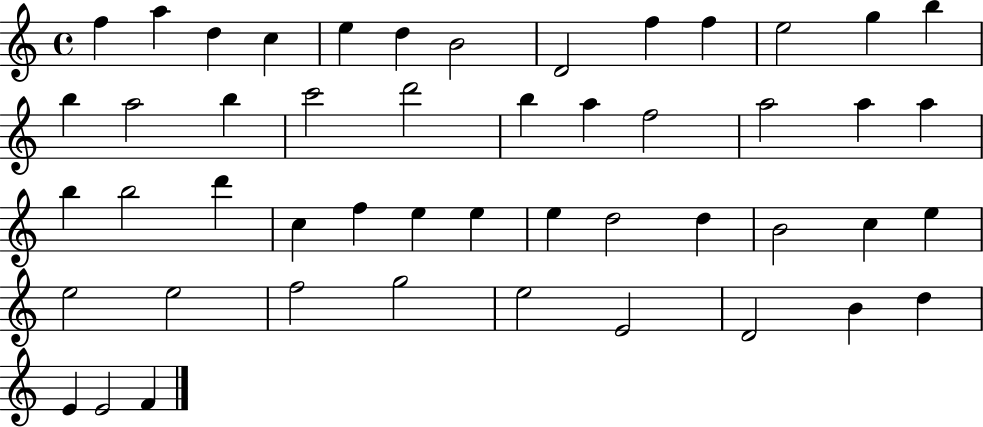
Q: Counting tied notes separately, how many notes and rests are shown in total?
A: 49